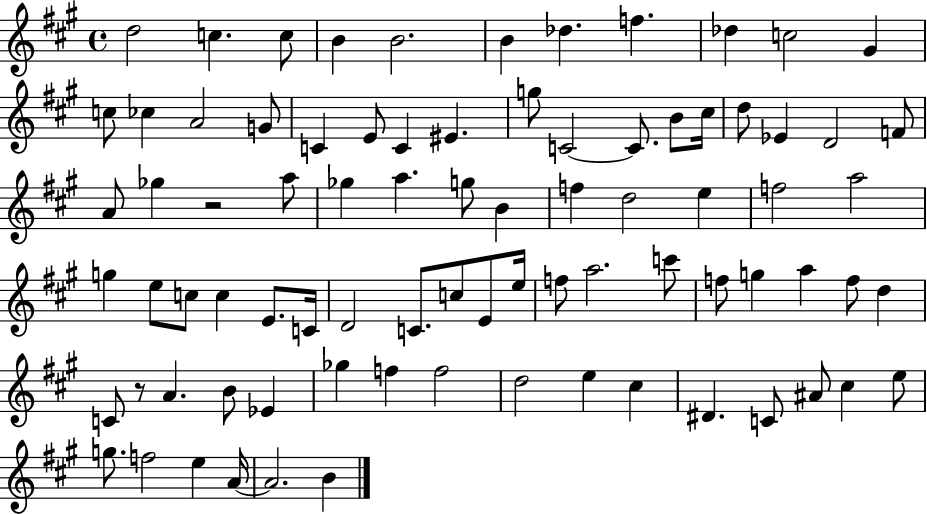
{
  \clef treble
  \time 4/4
  \defaultTimeSignature
  \key a \major
  d''2 c''4. c''8 | b'4 b'2. | b'4 des''4. f''4. | des''4 c''2 gis'4 | \break c''8 ces''4 a'2 g'8 | c'4 e'8 c'4 eis'4. | g''8 c'2~ c'8. b'8 cis''16 | d''8 ees'4 d'2 f'8 | \break a'8 ges''4 r2 a''8 | ges''4 a''4. g''8 b'4 | f''4 d''2 e''4 | f''2 a''2 | \break g''4 e''8 c''8 c''4 e'8. c'16 | d'2 c'8. c''8 e'8 e''16 | f''8 a''2. c'''8 | f''8 g''4 a''4 f''8 d''4 | \break c'8 r8 a'4. b'8 ees'4 | ges''4 f''4 f''2 | d''2 e''4 cis''4 | dis'4. c'8 ais'8 cis''4 e''8 | \break g''8. f''2 e''4 a'16~ | a'2. b'4 | \bar "|."
}